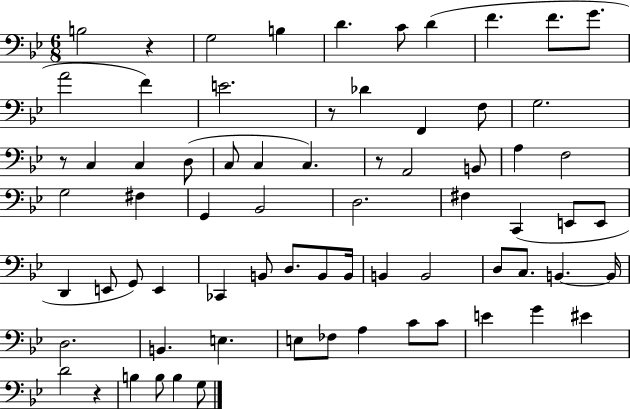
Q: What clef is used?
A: bass